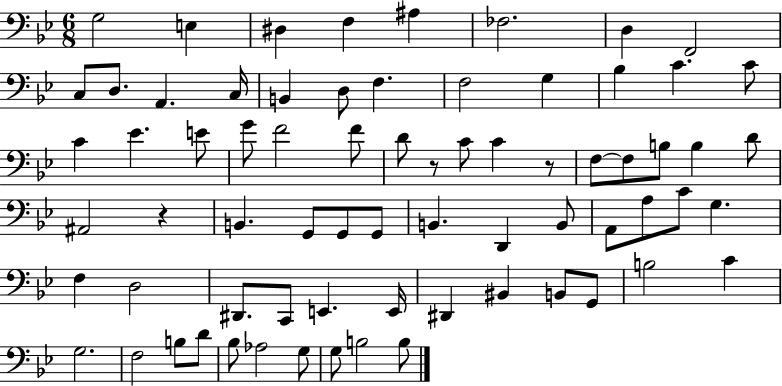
X:1
T:
M:6/8
L:1/8
K:Bb clef=bass
G,4 =E,2 | ^D,2 F,2 ^A,2 | _F,6 | D,2 F,,4 |
C, D,3/2 A,,3 C,/2 | =B,,2 D, F,3 | F,4 G,2 | B,2 C3 C |
C2 E3 =E | G F4 F | D z C C2 z | F,- F, =B, =B,2 D |
^A,,4 z2 | =B,,3 G,, G,, G,, | =B,,3 D,,2 =B,, | A,, A, C G,3 |
F,2 D,4 | ^D,,3/2 C,, =E,,3 =E,,/2 | ^D,,2 ^B,,2 =B,, G,, | =B,4 C2 |
G,6 | F,4 =B, D | B, _A,4 G, | G, =B,4 =B, |]